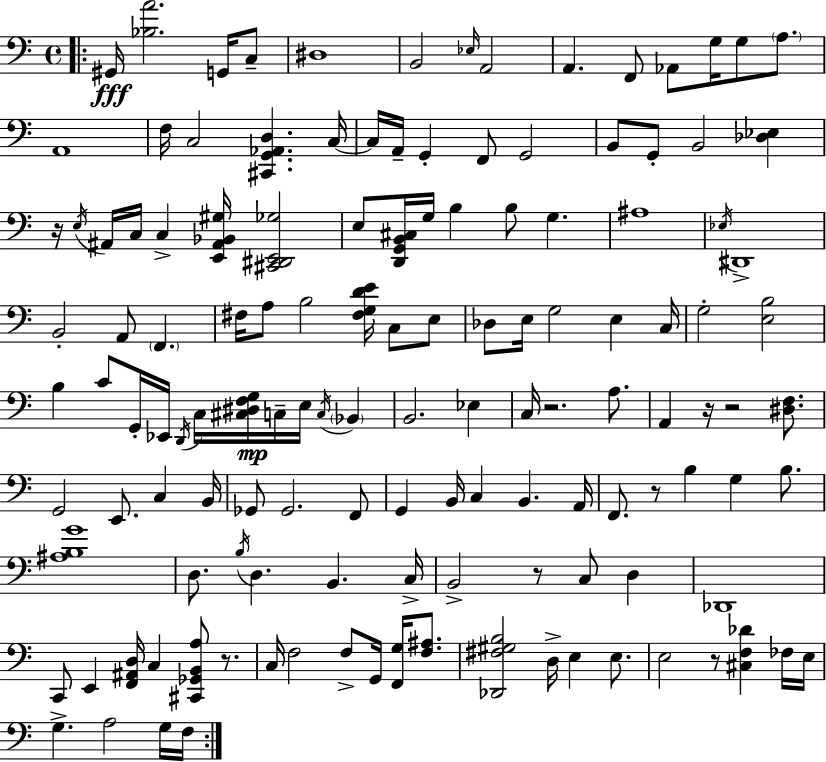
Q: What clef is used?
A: bass